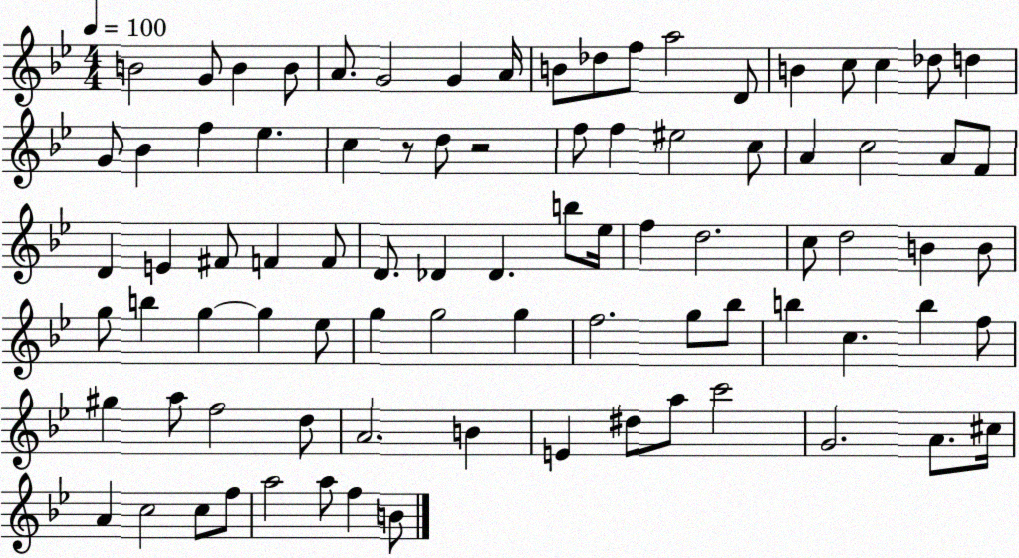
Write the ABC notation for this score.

X:1
T:
M:4/4
L:1/8
Q:1/4=100
K:Bb
=B4 G =B2 =B | A3/2 G4 G2 A/2 | =B _d f a4 =D | =B2 c c2 _d =d2 |
G B2 f2 e3 | c2 z d z4 | f f2 ^e4 c | A2 c4 A F |
D2 =E2 ^F =F2 =F | D3/2 _D2 _D3 =b e/2 | f2 d6 | c d4 =B2 =B |
g =b2 g2- g2 e | g2 g4 g2 | f6 g b | =b2 c3 =b2 f |
^g2 a f4 d | A6 =B2 | =E2 ^d a c'4 | G6 A3/2 ^c/2 |
A2 c4 c f | a4 a f2 =B |]